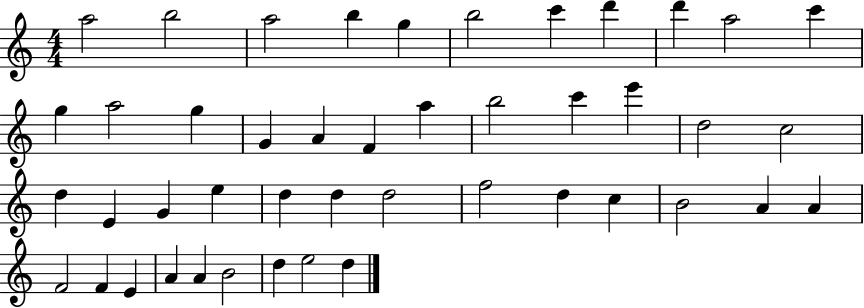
{
  \clef treble
  \numericTimeSignature
  \time 4/4
  \key c \major
  a''2 b''2 | a''2 b''4 g''4 | b''2 c'''4 d'''4 | d'''4 a''2 c'''4 | \break g''4 a''2 g''4 | g'4 a'4 f'4 a''4 | b''2 c'''4 e'''4 | d''2 c''2 | \break d''4 e'4 g'4 e''4 | d''4 d''4 d''2 | f''2 d''4 c''4 | b'2 a'4 a'4 | \break f'2 f'4 e'4 | a'4 a'4 b'2 | d''4 e''2 d''4 | \bar "|."
}